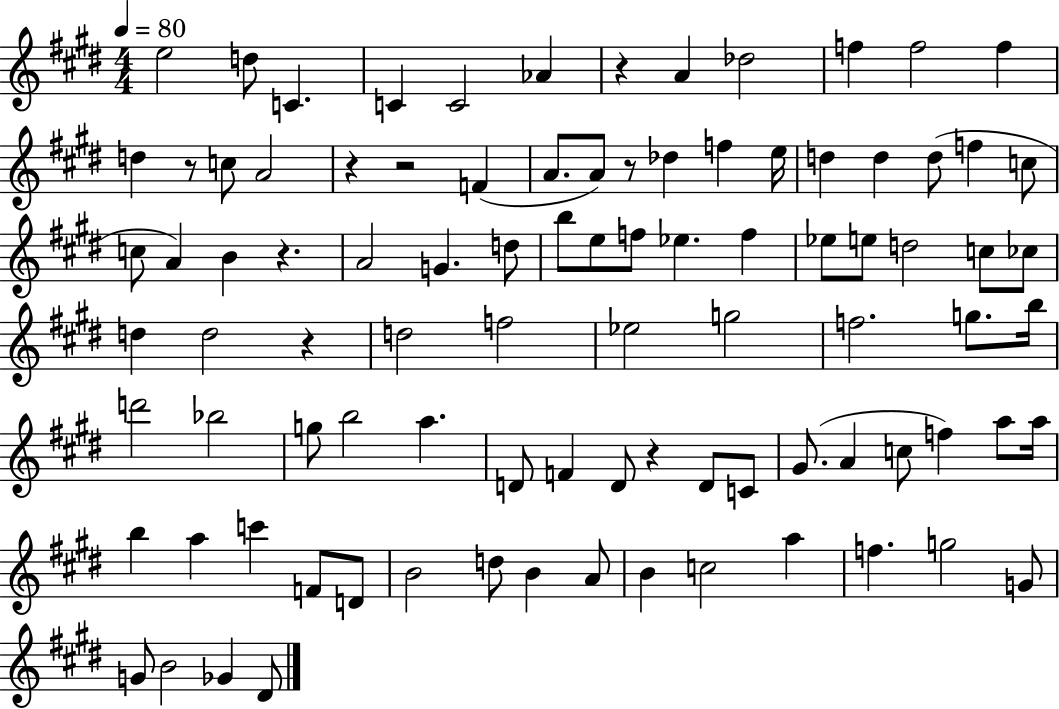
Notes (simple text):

E5/h D5/e C4/q. C4/q C4/h Ab4/q R/q A4/q Db5/h F5/q F5/h F5/q D5/q R/e C5/e A4/h R/q R/h F4/q A4/e. A4/e R/e Db5/q F5/q E5/s D5/q D5/q D5/e F5/q C5/e C5/e A4/q B4/q R/q. A4/h G4/q. D5/e B5/e E5/e F5/e Eb5/q. F5/q Eb5/e E5/e D5/h C5/e Cb5/e D5/q D5/h R/q D5/h F5/h Eb5/h G5/h F5/h. G5/e. B5/s D6/h Bb5/h G5/e B5/h A5/q. D4/e F4/q D4/e R/q D4/e C4/e G#4/e. A4/q C5/e F5/q A5/e A5/s B5/q A5/q C6/q F4/e D4/e B4/h D5/e B4/q A4/e B4/q C5/h A5/q F5/q. G5/h G4/e G4/e B4/h Gb4/q D#4/e